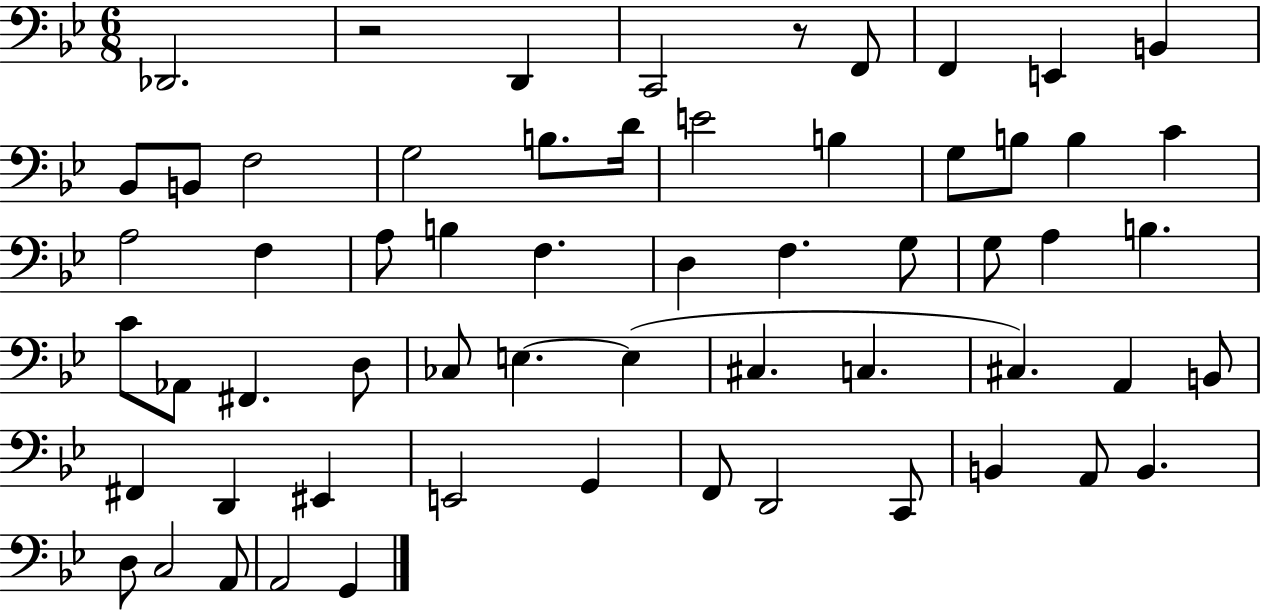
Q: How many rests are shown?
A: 2